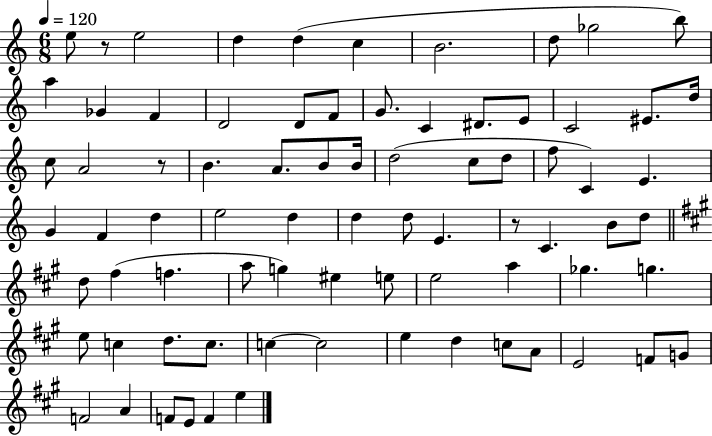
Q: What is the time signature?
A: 6/8